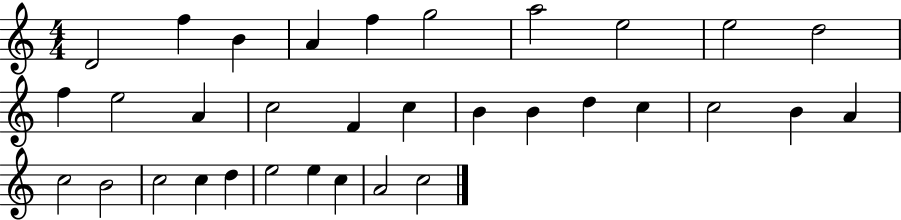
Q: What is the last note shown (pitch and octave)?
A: C5